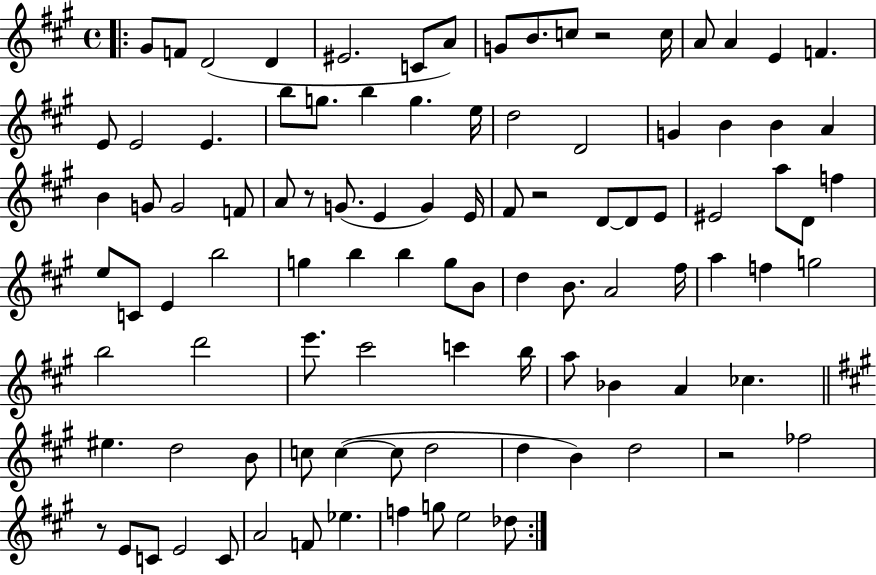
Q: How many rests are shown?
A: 5